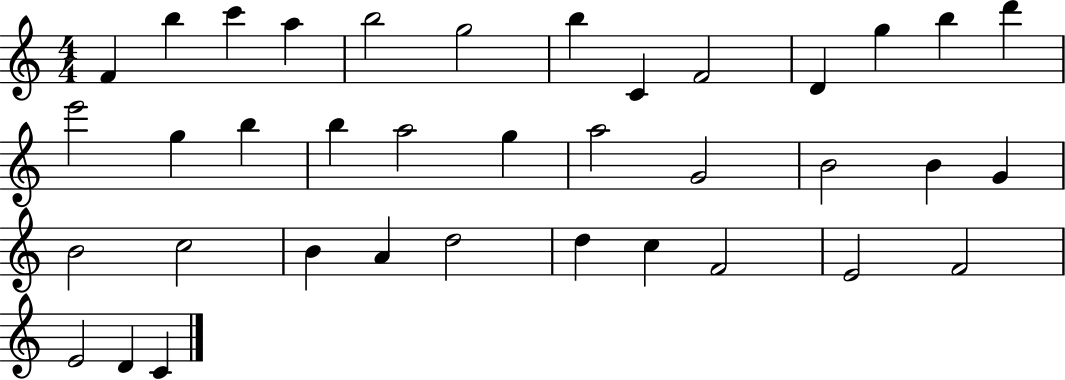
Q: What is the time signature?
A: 4/4